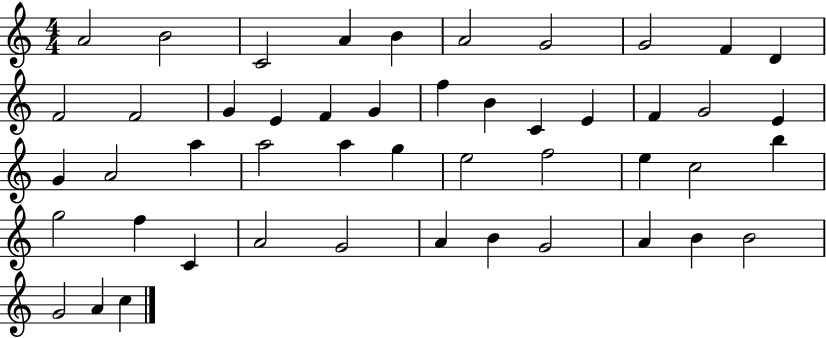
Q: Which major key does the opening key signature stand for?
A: C major